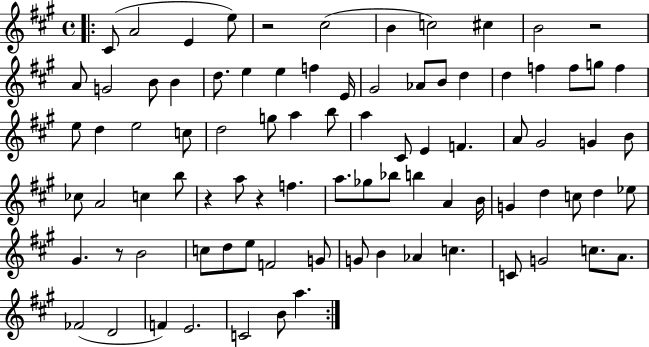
X:1
T:
M:C
L:1/8
K:A
|: (C A4 E2 e) | z4 (c4 | B2 =c4) ^c2 | B4 z4 |
A =G4 B B2 | d3/2 e2 e2 =f2 E/2 | G4 _A B d2 | d2 =f2 =f =g =f2 |
e d2 e4 =c | d4 =g a2 b | a2 C E2 =F3 | A G4 =G2 B |
_c A4 =c2 b | z2 a z2 =f3 | a3/2 _g _b =b2 A2 =B/2 | =G2 d2 =c d2 _e |
G3 z B4 | =c d e =F4 =G | =G B2 _A2 =c3 | =C =G4 =c3/2 A3/2 |
(_F4 D4 | =F2) E6 | =C4 B a3 :|